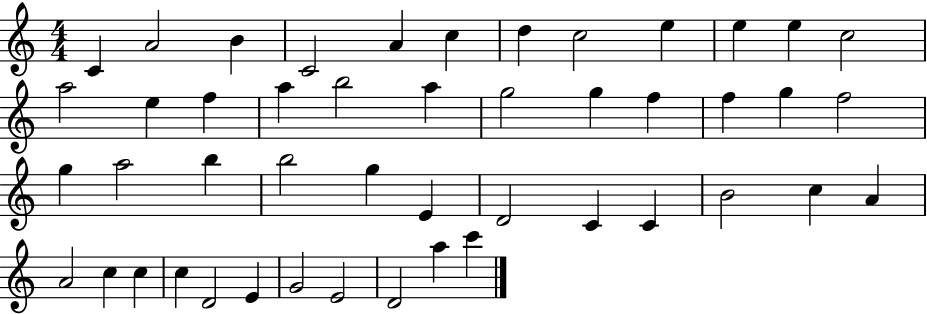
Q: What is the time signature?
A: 4/4